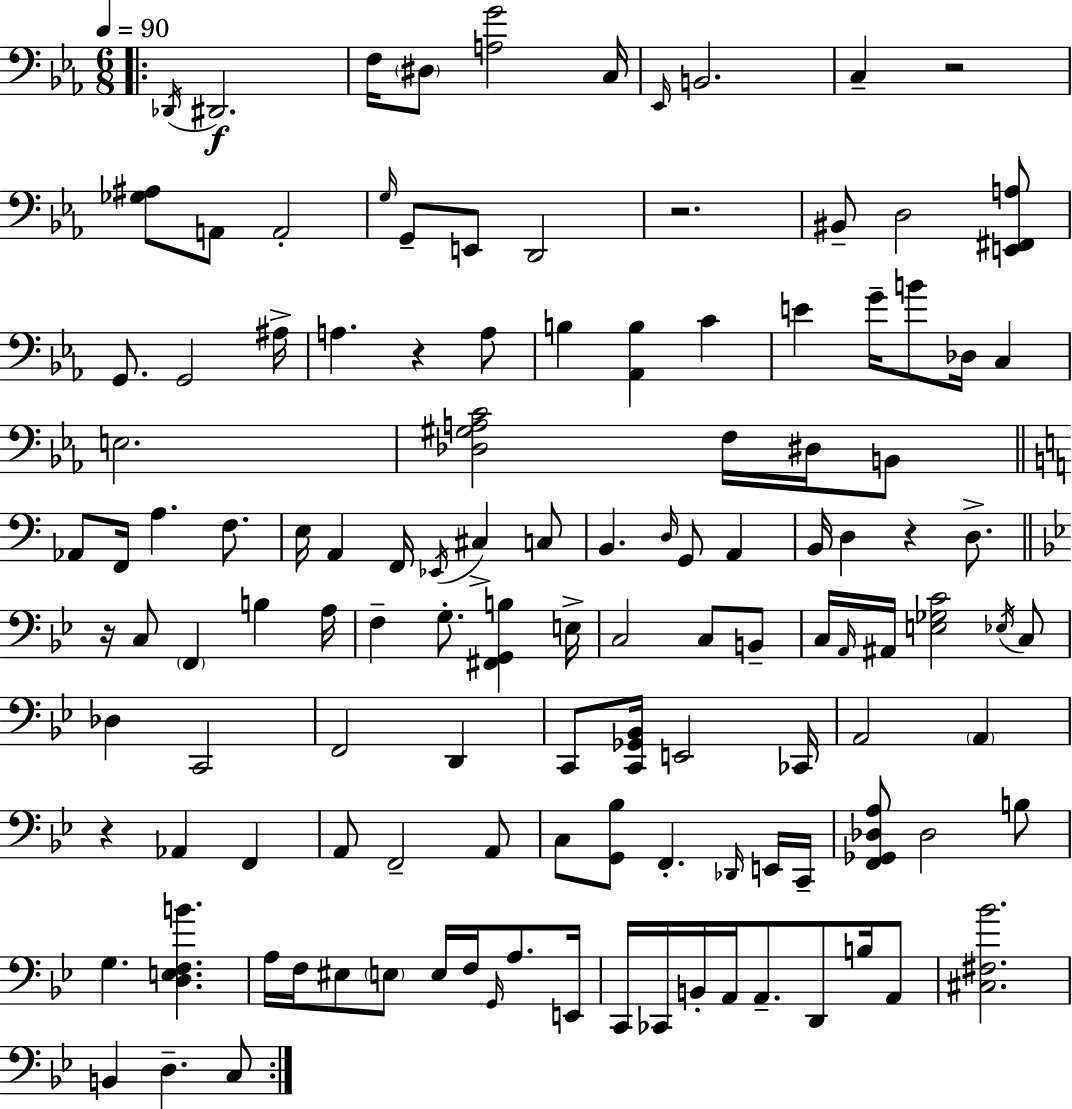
X:1
T:
M:6/8
L:1/8
Q:1/4=90
K:Eb clef=bass
|: {/_D,,/2} !f!^D,,6 | F,/2 ^D, [=A,G]4 C,/2 | {E,,/2} =B,,6 | !tenuto!C,2 z4 |
[_G,^A,] =A,, .=A,,4 | {G,/2} !tenuto!G,, =E,, D,,4 | z6 | !tenuto!^B,, D,4 [=E,,^F,,=A,] |
G,,3/2 G,,4 !accent!^A,/2 | =A,3 z2 =A, | =B,2 [A,,=B,]2 C2 | =E2 !tenuto!G/2 =B _D,/2 C,2 |
=E,6 | [_D,^G,=A,C]4 F,/2 ^D,/2 =B,, ||
K:Am clef=bass
_A,, F,,/2 =A,3 F,3/2 | E,/2 A,,2 F,,/2 {/_E,,/2} !accent!^C,2 =C, | B,,3 {D,/2} G,, A,,2 | B,,/2 D,2 z2 !accent!D,3/2 ||
K:Gm clef=bass
z/2 C, F,,2 =B,2 A,/2 | !tenuto!F,2 .G,3/2 [^F,,G,,=B,]2 !accent!=E,/2 | C,4 C, !tenuto!=B,, | C,/2 {A,,/2} ^A,,/2 [=E,_G,C]4 {/_E,/2} C, |
_D,2 C,,4 | F,,4 D,,2 | C,, [C,,_G,,B,,]/2 =E,,4 _C,,/2 | A,,4 A,,2 |
z2 _A,,2 F,,2 | A,, !tenuto!F,,4 A,, | C, [G,,B,] .F,,3 {_D,,/2} =E,,/2 !tenuto!C,,/2 | [F,,_G,,_D,A,] _D,4 =B, |
G,3 [D,=E,F,=B]3 | A,/2 F,/2 ^E, =E, =E,/2 F,/2 {G,,/2} A,3/2 =E,,/2 | C,,/2 _C,,/2 .=B,,/2 A,,/2 !tenuto!A,,3/2 D,, =B,/2 A,, | [^C,^F,B]6 |
=B,,2 !tenuto!D,3 C, :|